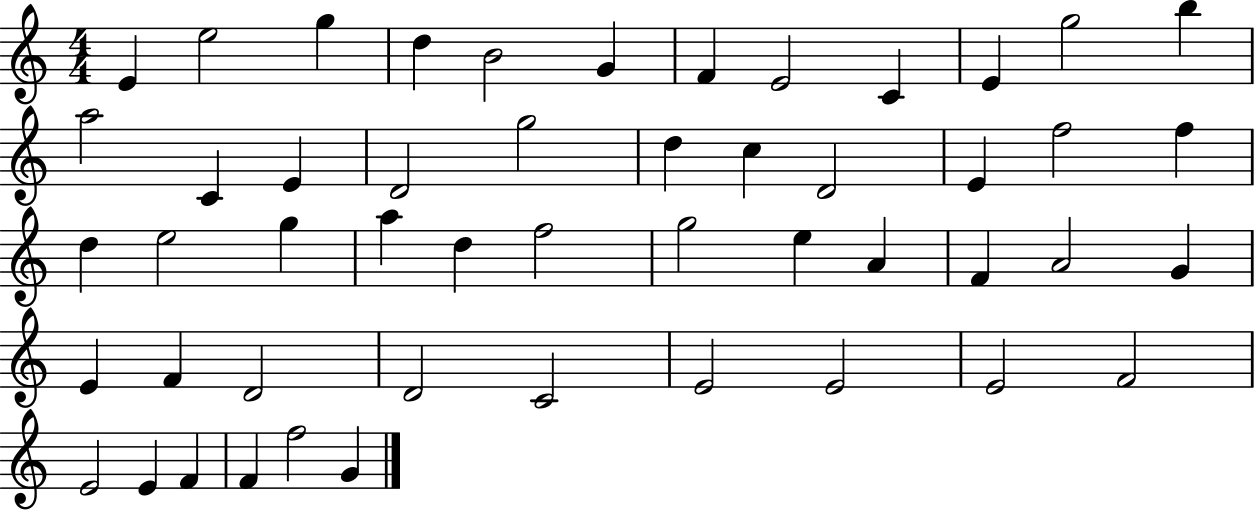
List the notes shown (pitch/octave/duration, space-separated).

E4/q E5/h G5/q D5/q B4/h G4/q F4/q E4/h C4/q E4/q G5/h B5/q A5/h C4/q E4/q D4/h G5/h D5/q C5/q D4/h E4/q F5/h F5/q D5/q E5/h G5/q A5/q D5/q F5/h G5/h E5/q A4/q F4/q A4/h G4/q E4/q F4/q D4/h D4/h C4/h E4/h E4/h E4/h F4/h E4/h E4/q F4/q F4/q F5/h G4/q